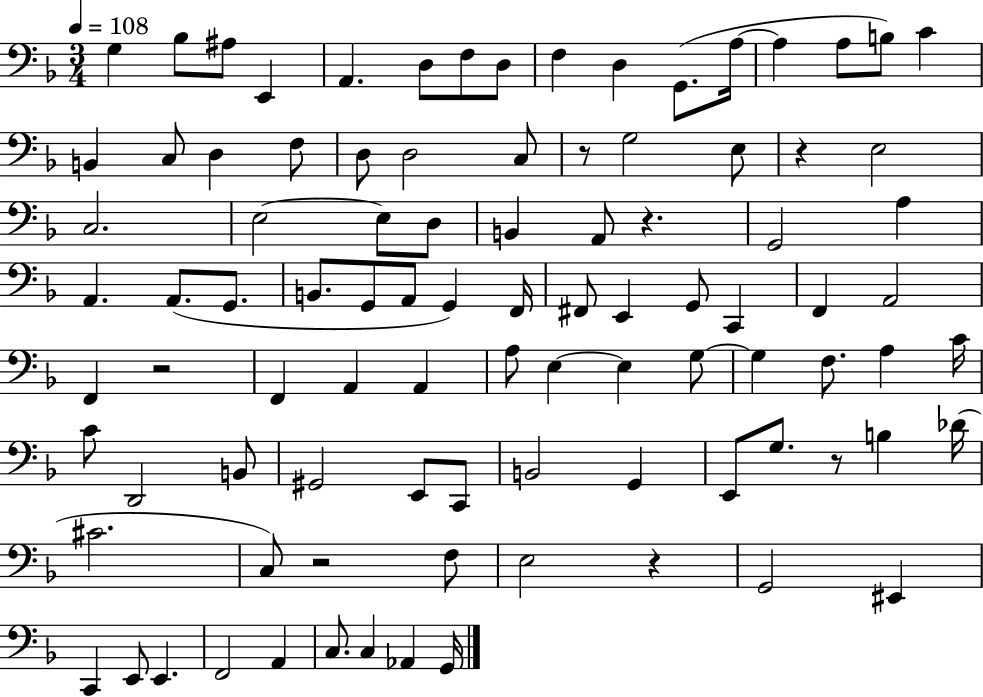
{
  \clef bass
  \numericTimeSignature
  \time 3/4
  \key f \major
  \tempo 4 = 108
  g4 bes8 ais8 e,4 | a,4. d8 f8 d8 | f4 d4 g,8.( a16~ | a4 a8 b8) c'4 | \break b,4 c8 d4 f8 | d8 d2 c8 | r8 g2 e8 | r4 e2 | \break c2. | e2~ e8 d8 | b,4 a,8 r4. | g,2 a4 | \break a,4. a,8.( g,8. | b,8. g,8 a,8 g,4) f,16 | fis,8 e,4 g,8 c,4 | f,4 a,2 | \break f,4 r2 | f,4 a,4 a,4 | a8 e4~ e4 g8~ | g4 f8. a4 c'16 | \break c'8 d,2 b,8 | gis,2 e,8 c,8 | b,2 g,4 | e,8 g8. r8 b4 des'16( | \break cis'2. | c8) r2 f8 | e2 r4 | g,2 eis,4 | \break c,4 e,8 e,4. | f,2 a,4 | c8. c4 aes,4 g,16 | \bar "|."
}